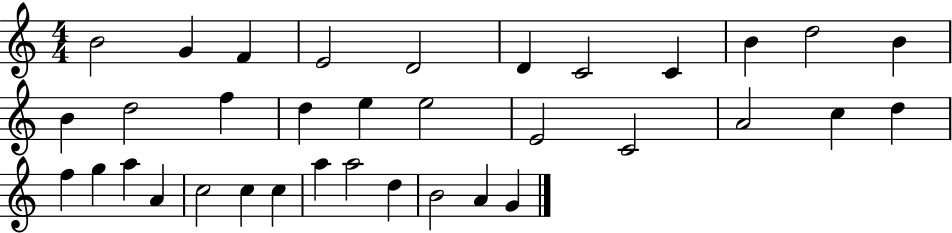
{
  \clef treble
  \numericTimeSignature
  \time 4/4
  \key c \major
  b'2 g'4 f'4 | e'2 d'2 | d'4 c'2 c'4 | b'4 d''2 b'4 | \break b'4 d''2 f''4 | d''4 e''4 e''2 | e'2 c'2 | a'2 c''4 d''4 | \break f''4 g''4 a''4 a'4 | c''2 c''4 c''4 | a''4 a''2 d''4 | b'2 a'4 g'4 | \break \bar "|."
}